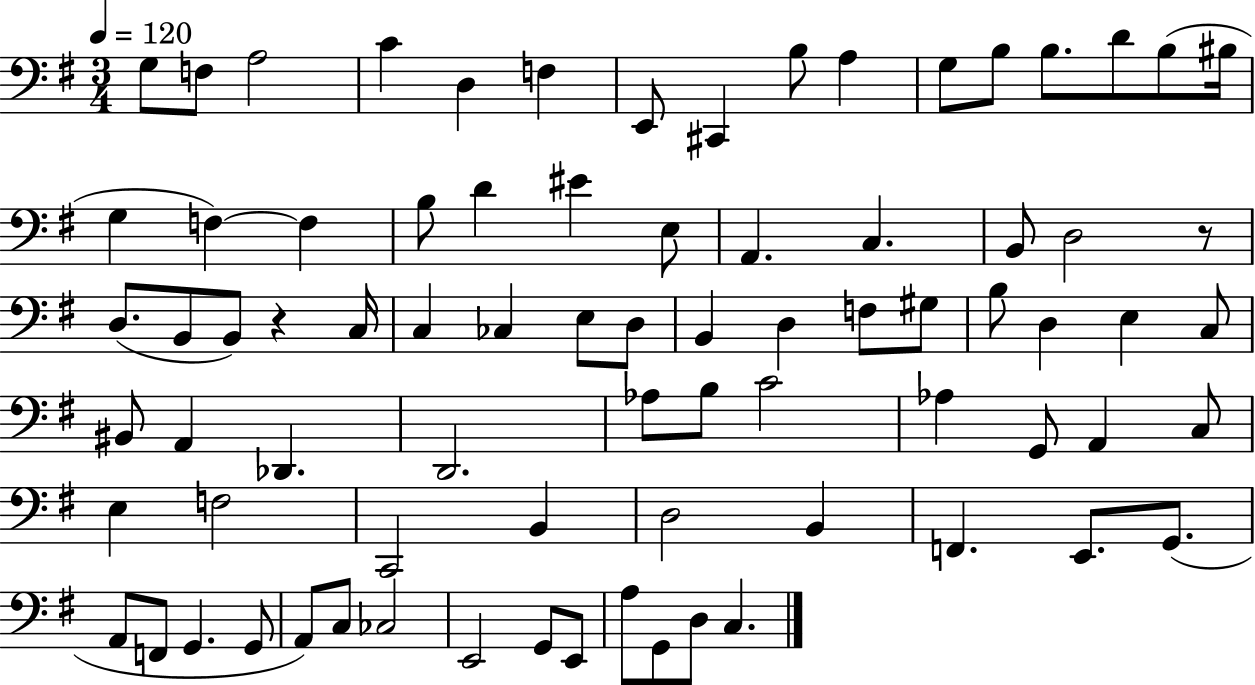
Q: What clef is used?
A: bass